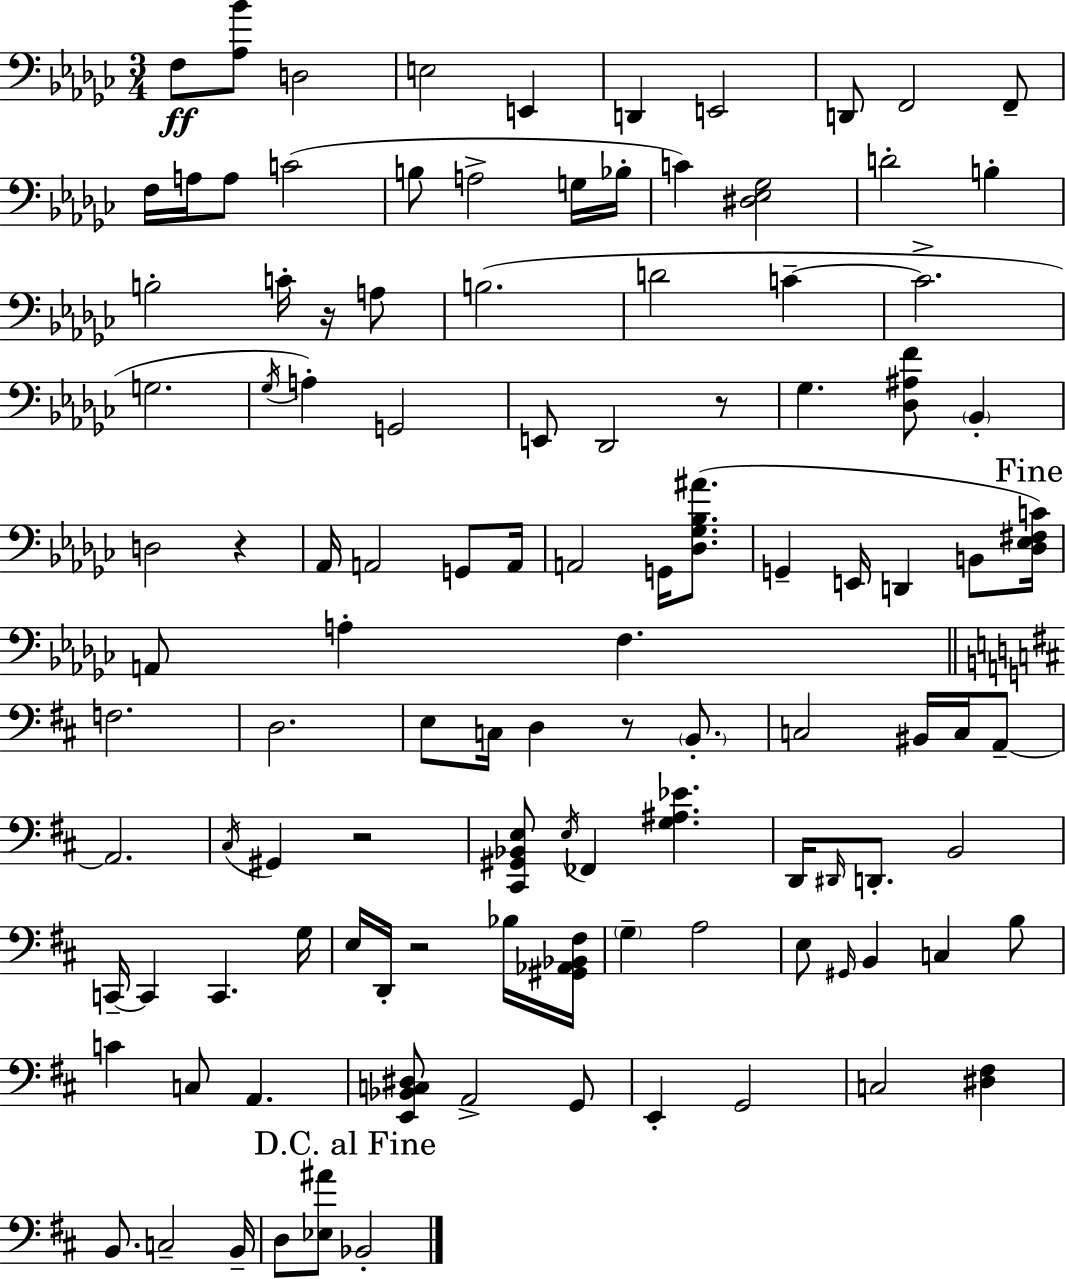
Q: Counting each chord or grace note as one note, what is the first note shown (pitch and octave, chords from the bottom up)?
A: F3